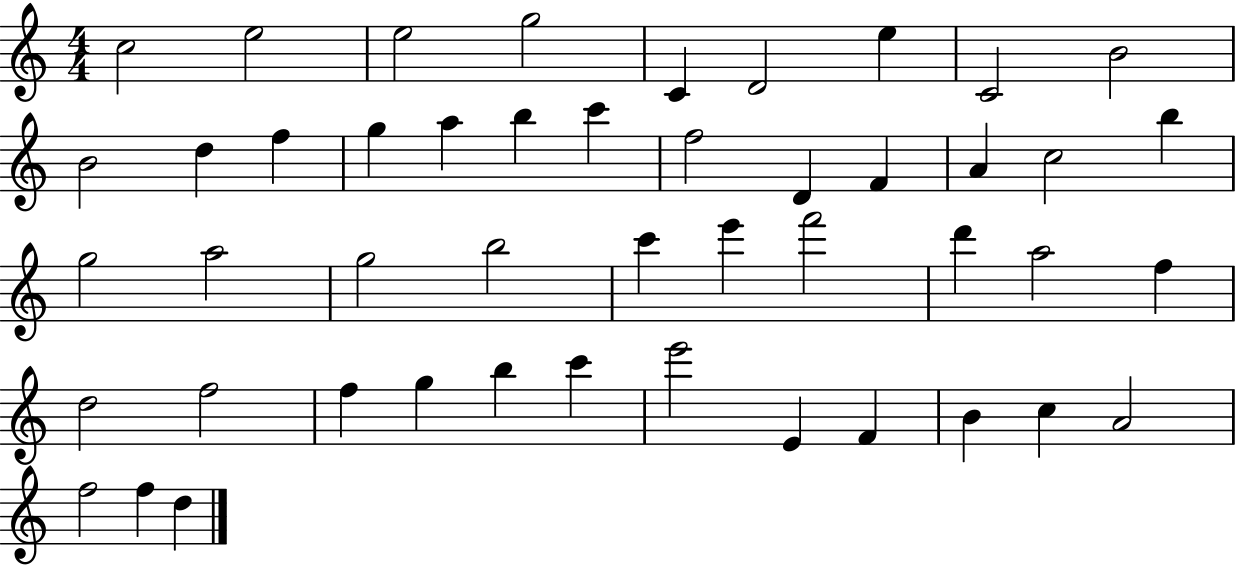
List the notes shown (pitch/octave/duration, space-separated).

C5/h E5/h E5/h G5/h C4/q D4/h E5/q C4/h B4/h B4/h D5/q F5/q G5/q A5/q B5/q C6/q F5/h D4/q F4/q A4/q C5/h B5/q G5/h A5/h G5/h B5/h C6/q E6/q F6/h D6/q A5/h F5/q D5/h F5/h F5/q G5/q B5/q C6/q E6/h E4/q F4/q B4/q C5/q A4/h F5/h F5/q D5/q